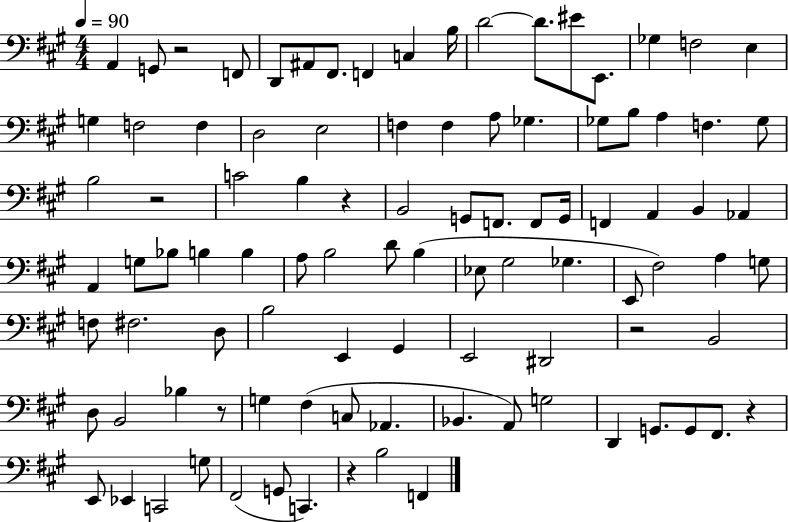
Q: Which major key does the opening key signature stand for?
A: A major